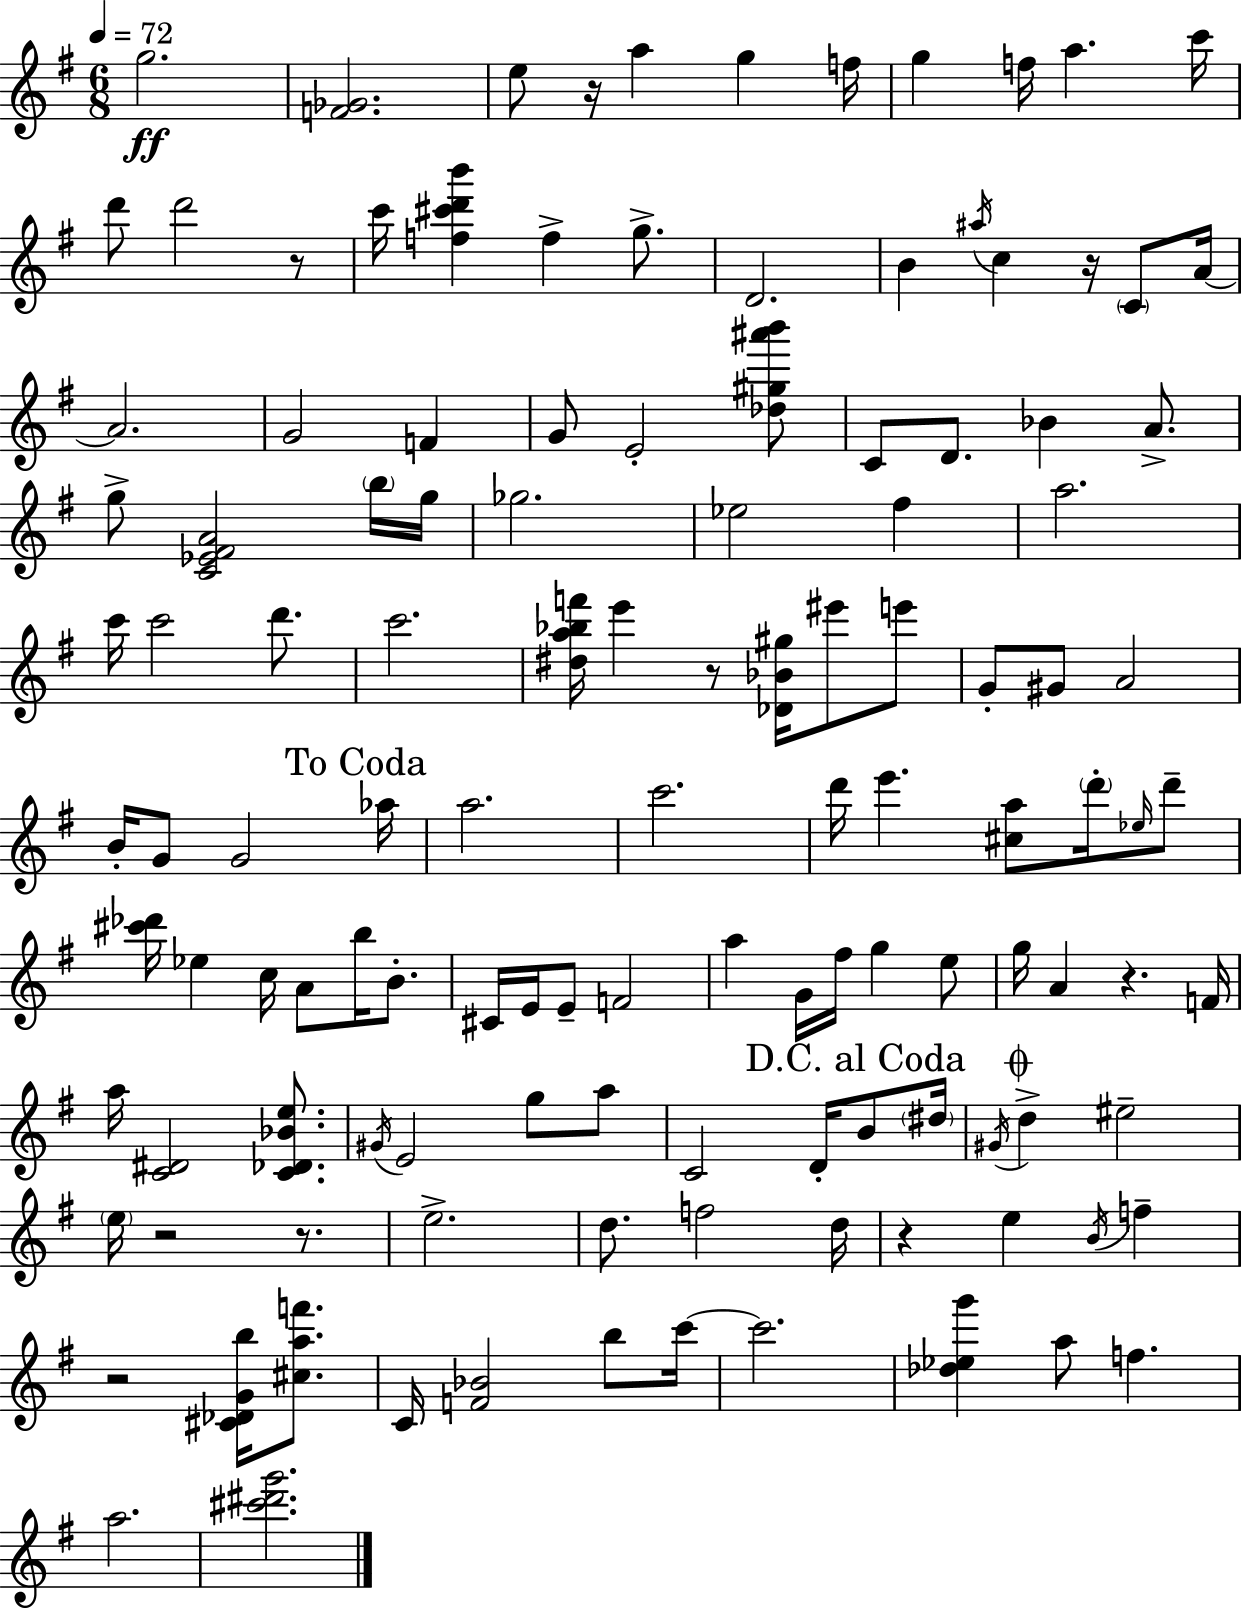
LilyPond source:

{
  \clef treble
  \numericTimeSignature
  \time 6/8
  \key g \major
  \tempo 4 = 72
  g''2.\ff | <f' ges'>2. | e''8 r16 a''4 g''4 f''16 | g''4 f''16 a''4. c'''16 | \break d'''8 d'''2 r8 | c'''16 <f'' cis''' d''' b'''>4 f''4-> g''8.-> | d'2. | b'4 \acciaccatura { ais''16 } c''4 r16 \parenthesize c'8 a'16~ | \break a'2. | g'2 f'4 | g'8 e'2-. <des'' gis'' ais''' b'''>8 | c'8 d'8. bes'4 a'8.-> | \break g''8-> <c' ees' fis' a'>2 \parenthesize b''16 g''16 | ges''2. | ees''2 fis''4 | a''2. | \break c'''16 c'''2 d'''8. | c'''2. | <dis'' a'' bes'' f'''>16 e'''4 r8 <des' bes' gis''>16 eis'''8 e'''8 | g'8-. gis'8 a'2 | \break b'16-. g'8 g'2 aes''16 | \once \override Score.RehearsalMark.break-visibility = #begin-of-line-invisible \once \override Score.RehearsalMark.self-alignment-X = #RIGHT \mark "To Coda" a''2. | c'''2. | d'''16 e'''4. <cis'' a''>8 \parenthesize d'''16-. \grace { ees''16 } d'''8-- | \break <cis''' des'''>16 ees''4 c''16 a'8 b''16 b'8.-. | cis'16 e'16 e'8-- f'2 | a''4 g'16 fis''16 g''4 e''8 | g''16 a'4 r4. f'16 | \break a''16 <c' dis'>2 <c' des' bes' e''>8. | \acciaccatura { gis'16 } e'2 g''8 a''8 | c'2 d'16-. b'8 \parenthesize dis''16 | \once \override Score.RehearsalMark.break-visibility = #begin-of-line-invisible \once \override Score.RehearsalMark.self-alignment-X = #RIGHT \mark "D.C. al Coda" \acciaccatura { gis'16 } <>^\markup { \musicglyph "scripts.coda" } d''4-> eis''2-- | \break \parenthesize e''16 r2 r8. | e''2.-> | d''8. f''2 d''16 | r4 e''4 \acciaccatura { b'16 } f''4-- | \break r2 <cis' des' g' b''>16 <cis'' a'' f'''>8. | c'16 <f' bes'>2 b''8 c'''16~ | c'''2. | <des'' ees'' g'''>4 a''8 f''4. | \break a''2. | <cis''' dis''' g'''>2. | \bar "|."
}